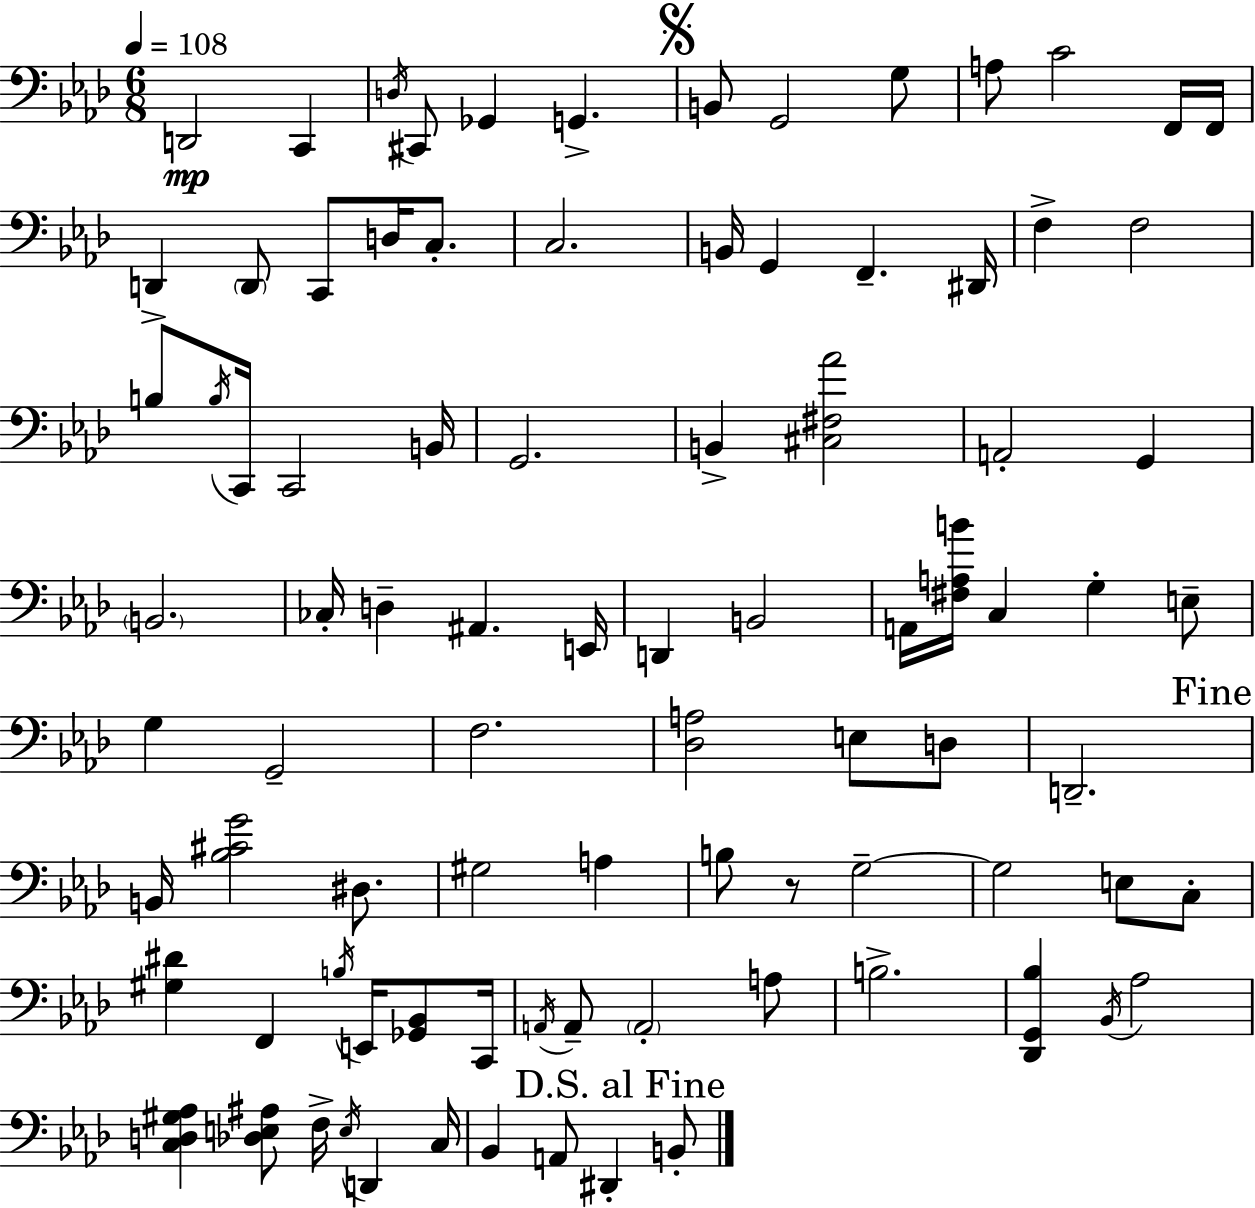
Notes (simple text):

D2/h C2/q {D3/s} C#2/e Gb2/q G2/q. B2/e G2/h G3/e A3/e C4/h F2/s F2/s D2/q D2/e C2/e D3/s C3/e. C3/h. B2/s G2/q F2/q. D#2/s F3/q F3/h B3/e {B3/s} C2/s C2/h B2/s G2/h. B2/q [C#3,F#3,Ab4]/h A2/h G2/q B2/h. Cb3/s D3/q A#2/q. E2/s D2/q B2/h A2/s [F#3,A3,B4]/s C3/q G3/q E3/e G3/q G2/h F3/h. [Db3,A3]/h E3/e D3/e D2/h. B2/s [Bb3,C#4,G4]/h D#3/e. G#3/h A3/q B3/e R/e G3/h G3/h E3/e C3/e [G#3,D#4]/q F2/q {B3/s} E2/s [Gb2,Bb2]/e C2/s {A2/s} A2/e A2/h A3/e B3/h. [Db2,G2,Bb3]/q {Bb2/s} Ab3/h [C3,D3,G#3,Ab3]/q [Db3,E3,A#3]/e F3/s {E3/s} D2/q C3/s Bb2/q A2/e D#2/q B2/e